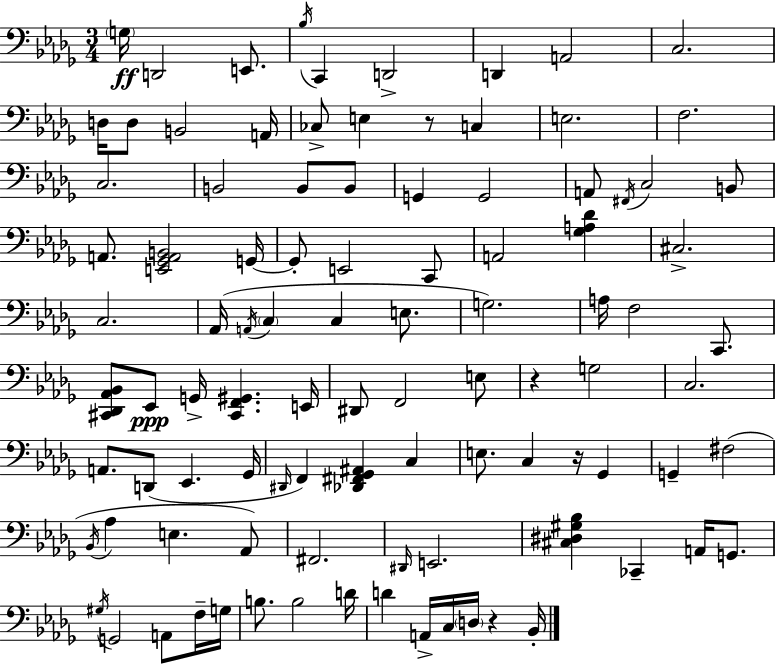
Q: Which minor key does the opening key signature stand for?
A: Bb minor